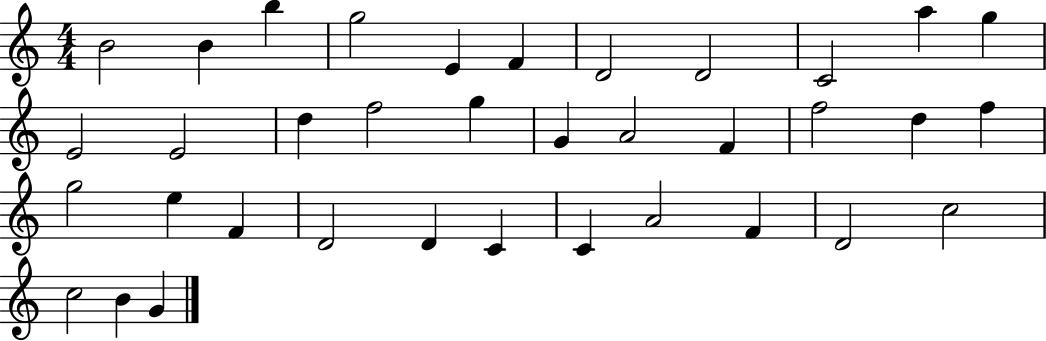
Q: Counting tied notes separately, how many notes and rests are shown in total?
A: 36